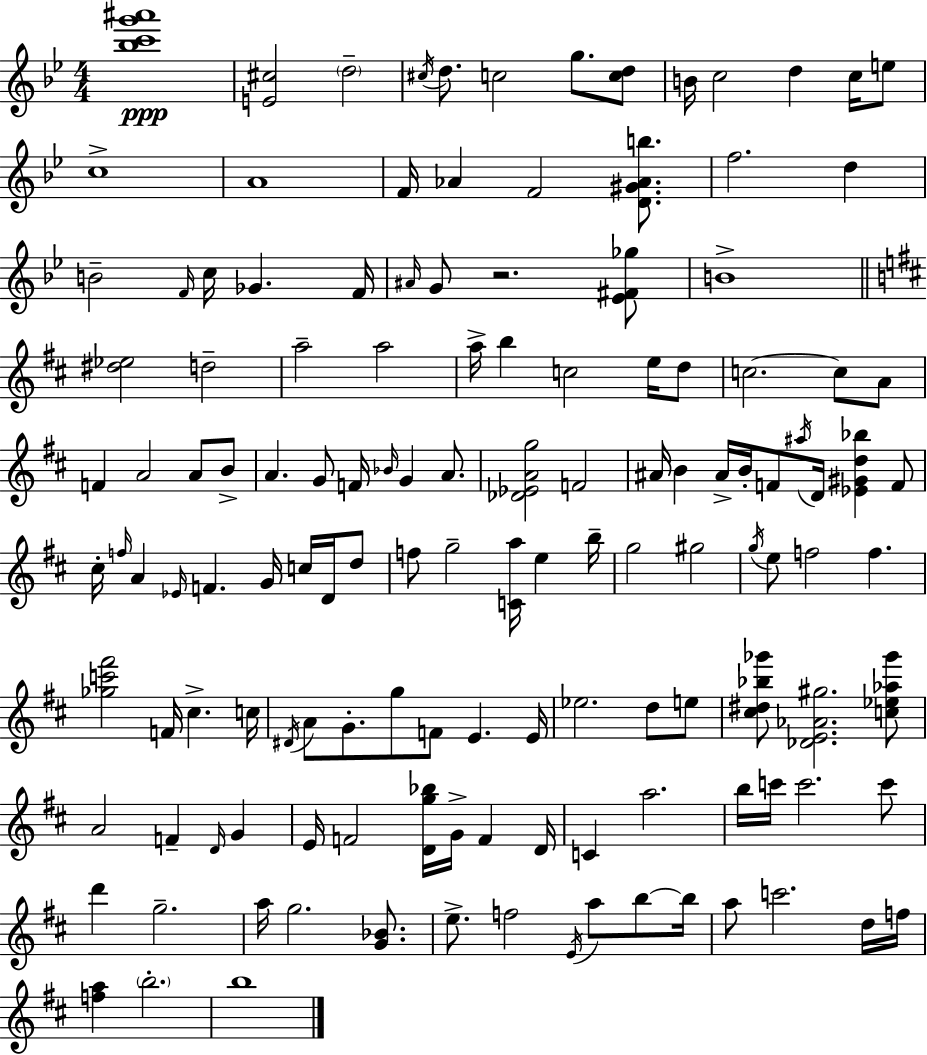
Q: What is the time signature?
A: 4/4